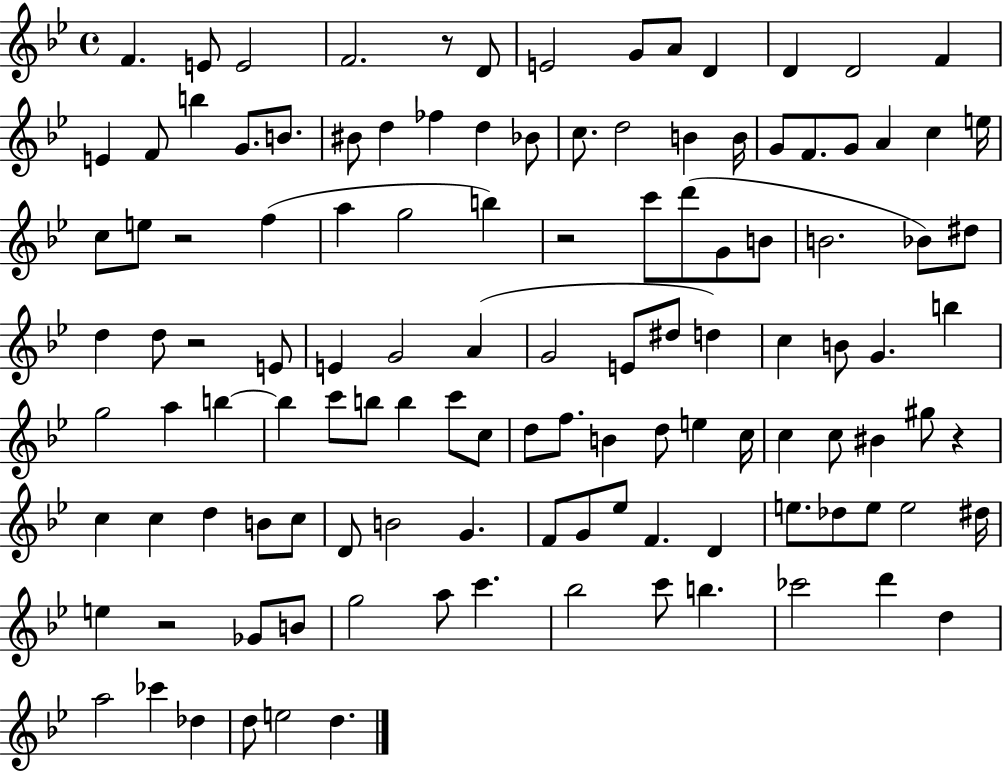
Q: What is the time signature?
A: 4/4